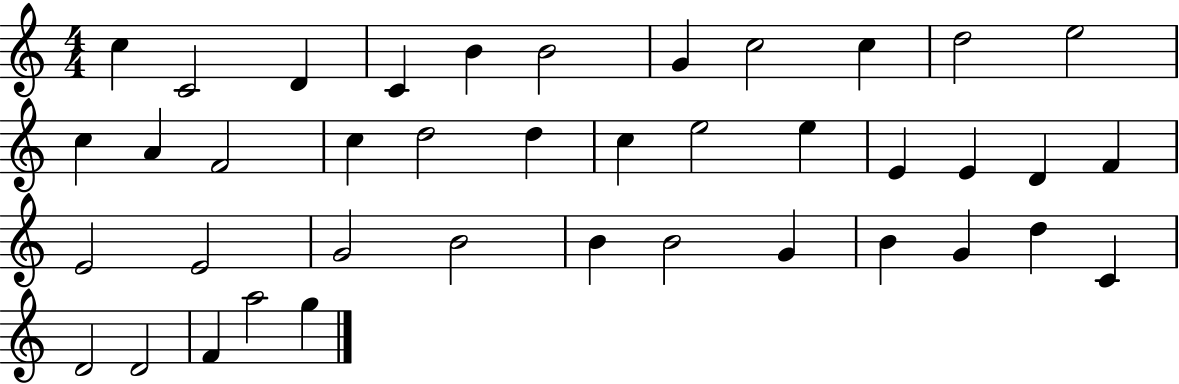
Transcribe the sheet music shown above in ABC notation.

X:1
T:
M:4/4
L:1/8
K:C
c2 C4 D2 | C2 B2 B4 | G2 c4 c2 | d4 e4 |
c2 A2 F4 | c2 d4 d2 | c2 e4 e2 | E2 E2 D2 F2 |
E4 E4 | G4 B4 | B2 B4 G2 | B2 G2 d2 C2 |
D4 D4 | F2 a4 g2 |]